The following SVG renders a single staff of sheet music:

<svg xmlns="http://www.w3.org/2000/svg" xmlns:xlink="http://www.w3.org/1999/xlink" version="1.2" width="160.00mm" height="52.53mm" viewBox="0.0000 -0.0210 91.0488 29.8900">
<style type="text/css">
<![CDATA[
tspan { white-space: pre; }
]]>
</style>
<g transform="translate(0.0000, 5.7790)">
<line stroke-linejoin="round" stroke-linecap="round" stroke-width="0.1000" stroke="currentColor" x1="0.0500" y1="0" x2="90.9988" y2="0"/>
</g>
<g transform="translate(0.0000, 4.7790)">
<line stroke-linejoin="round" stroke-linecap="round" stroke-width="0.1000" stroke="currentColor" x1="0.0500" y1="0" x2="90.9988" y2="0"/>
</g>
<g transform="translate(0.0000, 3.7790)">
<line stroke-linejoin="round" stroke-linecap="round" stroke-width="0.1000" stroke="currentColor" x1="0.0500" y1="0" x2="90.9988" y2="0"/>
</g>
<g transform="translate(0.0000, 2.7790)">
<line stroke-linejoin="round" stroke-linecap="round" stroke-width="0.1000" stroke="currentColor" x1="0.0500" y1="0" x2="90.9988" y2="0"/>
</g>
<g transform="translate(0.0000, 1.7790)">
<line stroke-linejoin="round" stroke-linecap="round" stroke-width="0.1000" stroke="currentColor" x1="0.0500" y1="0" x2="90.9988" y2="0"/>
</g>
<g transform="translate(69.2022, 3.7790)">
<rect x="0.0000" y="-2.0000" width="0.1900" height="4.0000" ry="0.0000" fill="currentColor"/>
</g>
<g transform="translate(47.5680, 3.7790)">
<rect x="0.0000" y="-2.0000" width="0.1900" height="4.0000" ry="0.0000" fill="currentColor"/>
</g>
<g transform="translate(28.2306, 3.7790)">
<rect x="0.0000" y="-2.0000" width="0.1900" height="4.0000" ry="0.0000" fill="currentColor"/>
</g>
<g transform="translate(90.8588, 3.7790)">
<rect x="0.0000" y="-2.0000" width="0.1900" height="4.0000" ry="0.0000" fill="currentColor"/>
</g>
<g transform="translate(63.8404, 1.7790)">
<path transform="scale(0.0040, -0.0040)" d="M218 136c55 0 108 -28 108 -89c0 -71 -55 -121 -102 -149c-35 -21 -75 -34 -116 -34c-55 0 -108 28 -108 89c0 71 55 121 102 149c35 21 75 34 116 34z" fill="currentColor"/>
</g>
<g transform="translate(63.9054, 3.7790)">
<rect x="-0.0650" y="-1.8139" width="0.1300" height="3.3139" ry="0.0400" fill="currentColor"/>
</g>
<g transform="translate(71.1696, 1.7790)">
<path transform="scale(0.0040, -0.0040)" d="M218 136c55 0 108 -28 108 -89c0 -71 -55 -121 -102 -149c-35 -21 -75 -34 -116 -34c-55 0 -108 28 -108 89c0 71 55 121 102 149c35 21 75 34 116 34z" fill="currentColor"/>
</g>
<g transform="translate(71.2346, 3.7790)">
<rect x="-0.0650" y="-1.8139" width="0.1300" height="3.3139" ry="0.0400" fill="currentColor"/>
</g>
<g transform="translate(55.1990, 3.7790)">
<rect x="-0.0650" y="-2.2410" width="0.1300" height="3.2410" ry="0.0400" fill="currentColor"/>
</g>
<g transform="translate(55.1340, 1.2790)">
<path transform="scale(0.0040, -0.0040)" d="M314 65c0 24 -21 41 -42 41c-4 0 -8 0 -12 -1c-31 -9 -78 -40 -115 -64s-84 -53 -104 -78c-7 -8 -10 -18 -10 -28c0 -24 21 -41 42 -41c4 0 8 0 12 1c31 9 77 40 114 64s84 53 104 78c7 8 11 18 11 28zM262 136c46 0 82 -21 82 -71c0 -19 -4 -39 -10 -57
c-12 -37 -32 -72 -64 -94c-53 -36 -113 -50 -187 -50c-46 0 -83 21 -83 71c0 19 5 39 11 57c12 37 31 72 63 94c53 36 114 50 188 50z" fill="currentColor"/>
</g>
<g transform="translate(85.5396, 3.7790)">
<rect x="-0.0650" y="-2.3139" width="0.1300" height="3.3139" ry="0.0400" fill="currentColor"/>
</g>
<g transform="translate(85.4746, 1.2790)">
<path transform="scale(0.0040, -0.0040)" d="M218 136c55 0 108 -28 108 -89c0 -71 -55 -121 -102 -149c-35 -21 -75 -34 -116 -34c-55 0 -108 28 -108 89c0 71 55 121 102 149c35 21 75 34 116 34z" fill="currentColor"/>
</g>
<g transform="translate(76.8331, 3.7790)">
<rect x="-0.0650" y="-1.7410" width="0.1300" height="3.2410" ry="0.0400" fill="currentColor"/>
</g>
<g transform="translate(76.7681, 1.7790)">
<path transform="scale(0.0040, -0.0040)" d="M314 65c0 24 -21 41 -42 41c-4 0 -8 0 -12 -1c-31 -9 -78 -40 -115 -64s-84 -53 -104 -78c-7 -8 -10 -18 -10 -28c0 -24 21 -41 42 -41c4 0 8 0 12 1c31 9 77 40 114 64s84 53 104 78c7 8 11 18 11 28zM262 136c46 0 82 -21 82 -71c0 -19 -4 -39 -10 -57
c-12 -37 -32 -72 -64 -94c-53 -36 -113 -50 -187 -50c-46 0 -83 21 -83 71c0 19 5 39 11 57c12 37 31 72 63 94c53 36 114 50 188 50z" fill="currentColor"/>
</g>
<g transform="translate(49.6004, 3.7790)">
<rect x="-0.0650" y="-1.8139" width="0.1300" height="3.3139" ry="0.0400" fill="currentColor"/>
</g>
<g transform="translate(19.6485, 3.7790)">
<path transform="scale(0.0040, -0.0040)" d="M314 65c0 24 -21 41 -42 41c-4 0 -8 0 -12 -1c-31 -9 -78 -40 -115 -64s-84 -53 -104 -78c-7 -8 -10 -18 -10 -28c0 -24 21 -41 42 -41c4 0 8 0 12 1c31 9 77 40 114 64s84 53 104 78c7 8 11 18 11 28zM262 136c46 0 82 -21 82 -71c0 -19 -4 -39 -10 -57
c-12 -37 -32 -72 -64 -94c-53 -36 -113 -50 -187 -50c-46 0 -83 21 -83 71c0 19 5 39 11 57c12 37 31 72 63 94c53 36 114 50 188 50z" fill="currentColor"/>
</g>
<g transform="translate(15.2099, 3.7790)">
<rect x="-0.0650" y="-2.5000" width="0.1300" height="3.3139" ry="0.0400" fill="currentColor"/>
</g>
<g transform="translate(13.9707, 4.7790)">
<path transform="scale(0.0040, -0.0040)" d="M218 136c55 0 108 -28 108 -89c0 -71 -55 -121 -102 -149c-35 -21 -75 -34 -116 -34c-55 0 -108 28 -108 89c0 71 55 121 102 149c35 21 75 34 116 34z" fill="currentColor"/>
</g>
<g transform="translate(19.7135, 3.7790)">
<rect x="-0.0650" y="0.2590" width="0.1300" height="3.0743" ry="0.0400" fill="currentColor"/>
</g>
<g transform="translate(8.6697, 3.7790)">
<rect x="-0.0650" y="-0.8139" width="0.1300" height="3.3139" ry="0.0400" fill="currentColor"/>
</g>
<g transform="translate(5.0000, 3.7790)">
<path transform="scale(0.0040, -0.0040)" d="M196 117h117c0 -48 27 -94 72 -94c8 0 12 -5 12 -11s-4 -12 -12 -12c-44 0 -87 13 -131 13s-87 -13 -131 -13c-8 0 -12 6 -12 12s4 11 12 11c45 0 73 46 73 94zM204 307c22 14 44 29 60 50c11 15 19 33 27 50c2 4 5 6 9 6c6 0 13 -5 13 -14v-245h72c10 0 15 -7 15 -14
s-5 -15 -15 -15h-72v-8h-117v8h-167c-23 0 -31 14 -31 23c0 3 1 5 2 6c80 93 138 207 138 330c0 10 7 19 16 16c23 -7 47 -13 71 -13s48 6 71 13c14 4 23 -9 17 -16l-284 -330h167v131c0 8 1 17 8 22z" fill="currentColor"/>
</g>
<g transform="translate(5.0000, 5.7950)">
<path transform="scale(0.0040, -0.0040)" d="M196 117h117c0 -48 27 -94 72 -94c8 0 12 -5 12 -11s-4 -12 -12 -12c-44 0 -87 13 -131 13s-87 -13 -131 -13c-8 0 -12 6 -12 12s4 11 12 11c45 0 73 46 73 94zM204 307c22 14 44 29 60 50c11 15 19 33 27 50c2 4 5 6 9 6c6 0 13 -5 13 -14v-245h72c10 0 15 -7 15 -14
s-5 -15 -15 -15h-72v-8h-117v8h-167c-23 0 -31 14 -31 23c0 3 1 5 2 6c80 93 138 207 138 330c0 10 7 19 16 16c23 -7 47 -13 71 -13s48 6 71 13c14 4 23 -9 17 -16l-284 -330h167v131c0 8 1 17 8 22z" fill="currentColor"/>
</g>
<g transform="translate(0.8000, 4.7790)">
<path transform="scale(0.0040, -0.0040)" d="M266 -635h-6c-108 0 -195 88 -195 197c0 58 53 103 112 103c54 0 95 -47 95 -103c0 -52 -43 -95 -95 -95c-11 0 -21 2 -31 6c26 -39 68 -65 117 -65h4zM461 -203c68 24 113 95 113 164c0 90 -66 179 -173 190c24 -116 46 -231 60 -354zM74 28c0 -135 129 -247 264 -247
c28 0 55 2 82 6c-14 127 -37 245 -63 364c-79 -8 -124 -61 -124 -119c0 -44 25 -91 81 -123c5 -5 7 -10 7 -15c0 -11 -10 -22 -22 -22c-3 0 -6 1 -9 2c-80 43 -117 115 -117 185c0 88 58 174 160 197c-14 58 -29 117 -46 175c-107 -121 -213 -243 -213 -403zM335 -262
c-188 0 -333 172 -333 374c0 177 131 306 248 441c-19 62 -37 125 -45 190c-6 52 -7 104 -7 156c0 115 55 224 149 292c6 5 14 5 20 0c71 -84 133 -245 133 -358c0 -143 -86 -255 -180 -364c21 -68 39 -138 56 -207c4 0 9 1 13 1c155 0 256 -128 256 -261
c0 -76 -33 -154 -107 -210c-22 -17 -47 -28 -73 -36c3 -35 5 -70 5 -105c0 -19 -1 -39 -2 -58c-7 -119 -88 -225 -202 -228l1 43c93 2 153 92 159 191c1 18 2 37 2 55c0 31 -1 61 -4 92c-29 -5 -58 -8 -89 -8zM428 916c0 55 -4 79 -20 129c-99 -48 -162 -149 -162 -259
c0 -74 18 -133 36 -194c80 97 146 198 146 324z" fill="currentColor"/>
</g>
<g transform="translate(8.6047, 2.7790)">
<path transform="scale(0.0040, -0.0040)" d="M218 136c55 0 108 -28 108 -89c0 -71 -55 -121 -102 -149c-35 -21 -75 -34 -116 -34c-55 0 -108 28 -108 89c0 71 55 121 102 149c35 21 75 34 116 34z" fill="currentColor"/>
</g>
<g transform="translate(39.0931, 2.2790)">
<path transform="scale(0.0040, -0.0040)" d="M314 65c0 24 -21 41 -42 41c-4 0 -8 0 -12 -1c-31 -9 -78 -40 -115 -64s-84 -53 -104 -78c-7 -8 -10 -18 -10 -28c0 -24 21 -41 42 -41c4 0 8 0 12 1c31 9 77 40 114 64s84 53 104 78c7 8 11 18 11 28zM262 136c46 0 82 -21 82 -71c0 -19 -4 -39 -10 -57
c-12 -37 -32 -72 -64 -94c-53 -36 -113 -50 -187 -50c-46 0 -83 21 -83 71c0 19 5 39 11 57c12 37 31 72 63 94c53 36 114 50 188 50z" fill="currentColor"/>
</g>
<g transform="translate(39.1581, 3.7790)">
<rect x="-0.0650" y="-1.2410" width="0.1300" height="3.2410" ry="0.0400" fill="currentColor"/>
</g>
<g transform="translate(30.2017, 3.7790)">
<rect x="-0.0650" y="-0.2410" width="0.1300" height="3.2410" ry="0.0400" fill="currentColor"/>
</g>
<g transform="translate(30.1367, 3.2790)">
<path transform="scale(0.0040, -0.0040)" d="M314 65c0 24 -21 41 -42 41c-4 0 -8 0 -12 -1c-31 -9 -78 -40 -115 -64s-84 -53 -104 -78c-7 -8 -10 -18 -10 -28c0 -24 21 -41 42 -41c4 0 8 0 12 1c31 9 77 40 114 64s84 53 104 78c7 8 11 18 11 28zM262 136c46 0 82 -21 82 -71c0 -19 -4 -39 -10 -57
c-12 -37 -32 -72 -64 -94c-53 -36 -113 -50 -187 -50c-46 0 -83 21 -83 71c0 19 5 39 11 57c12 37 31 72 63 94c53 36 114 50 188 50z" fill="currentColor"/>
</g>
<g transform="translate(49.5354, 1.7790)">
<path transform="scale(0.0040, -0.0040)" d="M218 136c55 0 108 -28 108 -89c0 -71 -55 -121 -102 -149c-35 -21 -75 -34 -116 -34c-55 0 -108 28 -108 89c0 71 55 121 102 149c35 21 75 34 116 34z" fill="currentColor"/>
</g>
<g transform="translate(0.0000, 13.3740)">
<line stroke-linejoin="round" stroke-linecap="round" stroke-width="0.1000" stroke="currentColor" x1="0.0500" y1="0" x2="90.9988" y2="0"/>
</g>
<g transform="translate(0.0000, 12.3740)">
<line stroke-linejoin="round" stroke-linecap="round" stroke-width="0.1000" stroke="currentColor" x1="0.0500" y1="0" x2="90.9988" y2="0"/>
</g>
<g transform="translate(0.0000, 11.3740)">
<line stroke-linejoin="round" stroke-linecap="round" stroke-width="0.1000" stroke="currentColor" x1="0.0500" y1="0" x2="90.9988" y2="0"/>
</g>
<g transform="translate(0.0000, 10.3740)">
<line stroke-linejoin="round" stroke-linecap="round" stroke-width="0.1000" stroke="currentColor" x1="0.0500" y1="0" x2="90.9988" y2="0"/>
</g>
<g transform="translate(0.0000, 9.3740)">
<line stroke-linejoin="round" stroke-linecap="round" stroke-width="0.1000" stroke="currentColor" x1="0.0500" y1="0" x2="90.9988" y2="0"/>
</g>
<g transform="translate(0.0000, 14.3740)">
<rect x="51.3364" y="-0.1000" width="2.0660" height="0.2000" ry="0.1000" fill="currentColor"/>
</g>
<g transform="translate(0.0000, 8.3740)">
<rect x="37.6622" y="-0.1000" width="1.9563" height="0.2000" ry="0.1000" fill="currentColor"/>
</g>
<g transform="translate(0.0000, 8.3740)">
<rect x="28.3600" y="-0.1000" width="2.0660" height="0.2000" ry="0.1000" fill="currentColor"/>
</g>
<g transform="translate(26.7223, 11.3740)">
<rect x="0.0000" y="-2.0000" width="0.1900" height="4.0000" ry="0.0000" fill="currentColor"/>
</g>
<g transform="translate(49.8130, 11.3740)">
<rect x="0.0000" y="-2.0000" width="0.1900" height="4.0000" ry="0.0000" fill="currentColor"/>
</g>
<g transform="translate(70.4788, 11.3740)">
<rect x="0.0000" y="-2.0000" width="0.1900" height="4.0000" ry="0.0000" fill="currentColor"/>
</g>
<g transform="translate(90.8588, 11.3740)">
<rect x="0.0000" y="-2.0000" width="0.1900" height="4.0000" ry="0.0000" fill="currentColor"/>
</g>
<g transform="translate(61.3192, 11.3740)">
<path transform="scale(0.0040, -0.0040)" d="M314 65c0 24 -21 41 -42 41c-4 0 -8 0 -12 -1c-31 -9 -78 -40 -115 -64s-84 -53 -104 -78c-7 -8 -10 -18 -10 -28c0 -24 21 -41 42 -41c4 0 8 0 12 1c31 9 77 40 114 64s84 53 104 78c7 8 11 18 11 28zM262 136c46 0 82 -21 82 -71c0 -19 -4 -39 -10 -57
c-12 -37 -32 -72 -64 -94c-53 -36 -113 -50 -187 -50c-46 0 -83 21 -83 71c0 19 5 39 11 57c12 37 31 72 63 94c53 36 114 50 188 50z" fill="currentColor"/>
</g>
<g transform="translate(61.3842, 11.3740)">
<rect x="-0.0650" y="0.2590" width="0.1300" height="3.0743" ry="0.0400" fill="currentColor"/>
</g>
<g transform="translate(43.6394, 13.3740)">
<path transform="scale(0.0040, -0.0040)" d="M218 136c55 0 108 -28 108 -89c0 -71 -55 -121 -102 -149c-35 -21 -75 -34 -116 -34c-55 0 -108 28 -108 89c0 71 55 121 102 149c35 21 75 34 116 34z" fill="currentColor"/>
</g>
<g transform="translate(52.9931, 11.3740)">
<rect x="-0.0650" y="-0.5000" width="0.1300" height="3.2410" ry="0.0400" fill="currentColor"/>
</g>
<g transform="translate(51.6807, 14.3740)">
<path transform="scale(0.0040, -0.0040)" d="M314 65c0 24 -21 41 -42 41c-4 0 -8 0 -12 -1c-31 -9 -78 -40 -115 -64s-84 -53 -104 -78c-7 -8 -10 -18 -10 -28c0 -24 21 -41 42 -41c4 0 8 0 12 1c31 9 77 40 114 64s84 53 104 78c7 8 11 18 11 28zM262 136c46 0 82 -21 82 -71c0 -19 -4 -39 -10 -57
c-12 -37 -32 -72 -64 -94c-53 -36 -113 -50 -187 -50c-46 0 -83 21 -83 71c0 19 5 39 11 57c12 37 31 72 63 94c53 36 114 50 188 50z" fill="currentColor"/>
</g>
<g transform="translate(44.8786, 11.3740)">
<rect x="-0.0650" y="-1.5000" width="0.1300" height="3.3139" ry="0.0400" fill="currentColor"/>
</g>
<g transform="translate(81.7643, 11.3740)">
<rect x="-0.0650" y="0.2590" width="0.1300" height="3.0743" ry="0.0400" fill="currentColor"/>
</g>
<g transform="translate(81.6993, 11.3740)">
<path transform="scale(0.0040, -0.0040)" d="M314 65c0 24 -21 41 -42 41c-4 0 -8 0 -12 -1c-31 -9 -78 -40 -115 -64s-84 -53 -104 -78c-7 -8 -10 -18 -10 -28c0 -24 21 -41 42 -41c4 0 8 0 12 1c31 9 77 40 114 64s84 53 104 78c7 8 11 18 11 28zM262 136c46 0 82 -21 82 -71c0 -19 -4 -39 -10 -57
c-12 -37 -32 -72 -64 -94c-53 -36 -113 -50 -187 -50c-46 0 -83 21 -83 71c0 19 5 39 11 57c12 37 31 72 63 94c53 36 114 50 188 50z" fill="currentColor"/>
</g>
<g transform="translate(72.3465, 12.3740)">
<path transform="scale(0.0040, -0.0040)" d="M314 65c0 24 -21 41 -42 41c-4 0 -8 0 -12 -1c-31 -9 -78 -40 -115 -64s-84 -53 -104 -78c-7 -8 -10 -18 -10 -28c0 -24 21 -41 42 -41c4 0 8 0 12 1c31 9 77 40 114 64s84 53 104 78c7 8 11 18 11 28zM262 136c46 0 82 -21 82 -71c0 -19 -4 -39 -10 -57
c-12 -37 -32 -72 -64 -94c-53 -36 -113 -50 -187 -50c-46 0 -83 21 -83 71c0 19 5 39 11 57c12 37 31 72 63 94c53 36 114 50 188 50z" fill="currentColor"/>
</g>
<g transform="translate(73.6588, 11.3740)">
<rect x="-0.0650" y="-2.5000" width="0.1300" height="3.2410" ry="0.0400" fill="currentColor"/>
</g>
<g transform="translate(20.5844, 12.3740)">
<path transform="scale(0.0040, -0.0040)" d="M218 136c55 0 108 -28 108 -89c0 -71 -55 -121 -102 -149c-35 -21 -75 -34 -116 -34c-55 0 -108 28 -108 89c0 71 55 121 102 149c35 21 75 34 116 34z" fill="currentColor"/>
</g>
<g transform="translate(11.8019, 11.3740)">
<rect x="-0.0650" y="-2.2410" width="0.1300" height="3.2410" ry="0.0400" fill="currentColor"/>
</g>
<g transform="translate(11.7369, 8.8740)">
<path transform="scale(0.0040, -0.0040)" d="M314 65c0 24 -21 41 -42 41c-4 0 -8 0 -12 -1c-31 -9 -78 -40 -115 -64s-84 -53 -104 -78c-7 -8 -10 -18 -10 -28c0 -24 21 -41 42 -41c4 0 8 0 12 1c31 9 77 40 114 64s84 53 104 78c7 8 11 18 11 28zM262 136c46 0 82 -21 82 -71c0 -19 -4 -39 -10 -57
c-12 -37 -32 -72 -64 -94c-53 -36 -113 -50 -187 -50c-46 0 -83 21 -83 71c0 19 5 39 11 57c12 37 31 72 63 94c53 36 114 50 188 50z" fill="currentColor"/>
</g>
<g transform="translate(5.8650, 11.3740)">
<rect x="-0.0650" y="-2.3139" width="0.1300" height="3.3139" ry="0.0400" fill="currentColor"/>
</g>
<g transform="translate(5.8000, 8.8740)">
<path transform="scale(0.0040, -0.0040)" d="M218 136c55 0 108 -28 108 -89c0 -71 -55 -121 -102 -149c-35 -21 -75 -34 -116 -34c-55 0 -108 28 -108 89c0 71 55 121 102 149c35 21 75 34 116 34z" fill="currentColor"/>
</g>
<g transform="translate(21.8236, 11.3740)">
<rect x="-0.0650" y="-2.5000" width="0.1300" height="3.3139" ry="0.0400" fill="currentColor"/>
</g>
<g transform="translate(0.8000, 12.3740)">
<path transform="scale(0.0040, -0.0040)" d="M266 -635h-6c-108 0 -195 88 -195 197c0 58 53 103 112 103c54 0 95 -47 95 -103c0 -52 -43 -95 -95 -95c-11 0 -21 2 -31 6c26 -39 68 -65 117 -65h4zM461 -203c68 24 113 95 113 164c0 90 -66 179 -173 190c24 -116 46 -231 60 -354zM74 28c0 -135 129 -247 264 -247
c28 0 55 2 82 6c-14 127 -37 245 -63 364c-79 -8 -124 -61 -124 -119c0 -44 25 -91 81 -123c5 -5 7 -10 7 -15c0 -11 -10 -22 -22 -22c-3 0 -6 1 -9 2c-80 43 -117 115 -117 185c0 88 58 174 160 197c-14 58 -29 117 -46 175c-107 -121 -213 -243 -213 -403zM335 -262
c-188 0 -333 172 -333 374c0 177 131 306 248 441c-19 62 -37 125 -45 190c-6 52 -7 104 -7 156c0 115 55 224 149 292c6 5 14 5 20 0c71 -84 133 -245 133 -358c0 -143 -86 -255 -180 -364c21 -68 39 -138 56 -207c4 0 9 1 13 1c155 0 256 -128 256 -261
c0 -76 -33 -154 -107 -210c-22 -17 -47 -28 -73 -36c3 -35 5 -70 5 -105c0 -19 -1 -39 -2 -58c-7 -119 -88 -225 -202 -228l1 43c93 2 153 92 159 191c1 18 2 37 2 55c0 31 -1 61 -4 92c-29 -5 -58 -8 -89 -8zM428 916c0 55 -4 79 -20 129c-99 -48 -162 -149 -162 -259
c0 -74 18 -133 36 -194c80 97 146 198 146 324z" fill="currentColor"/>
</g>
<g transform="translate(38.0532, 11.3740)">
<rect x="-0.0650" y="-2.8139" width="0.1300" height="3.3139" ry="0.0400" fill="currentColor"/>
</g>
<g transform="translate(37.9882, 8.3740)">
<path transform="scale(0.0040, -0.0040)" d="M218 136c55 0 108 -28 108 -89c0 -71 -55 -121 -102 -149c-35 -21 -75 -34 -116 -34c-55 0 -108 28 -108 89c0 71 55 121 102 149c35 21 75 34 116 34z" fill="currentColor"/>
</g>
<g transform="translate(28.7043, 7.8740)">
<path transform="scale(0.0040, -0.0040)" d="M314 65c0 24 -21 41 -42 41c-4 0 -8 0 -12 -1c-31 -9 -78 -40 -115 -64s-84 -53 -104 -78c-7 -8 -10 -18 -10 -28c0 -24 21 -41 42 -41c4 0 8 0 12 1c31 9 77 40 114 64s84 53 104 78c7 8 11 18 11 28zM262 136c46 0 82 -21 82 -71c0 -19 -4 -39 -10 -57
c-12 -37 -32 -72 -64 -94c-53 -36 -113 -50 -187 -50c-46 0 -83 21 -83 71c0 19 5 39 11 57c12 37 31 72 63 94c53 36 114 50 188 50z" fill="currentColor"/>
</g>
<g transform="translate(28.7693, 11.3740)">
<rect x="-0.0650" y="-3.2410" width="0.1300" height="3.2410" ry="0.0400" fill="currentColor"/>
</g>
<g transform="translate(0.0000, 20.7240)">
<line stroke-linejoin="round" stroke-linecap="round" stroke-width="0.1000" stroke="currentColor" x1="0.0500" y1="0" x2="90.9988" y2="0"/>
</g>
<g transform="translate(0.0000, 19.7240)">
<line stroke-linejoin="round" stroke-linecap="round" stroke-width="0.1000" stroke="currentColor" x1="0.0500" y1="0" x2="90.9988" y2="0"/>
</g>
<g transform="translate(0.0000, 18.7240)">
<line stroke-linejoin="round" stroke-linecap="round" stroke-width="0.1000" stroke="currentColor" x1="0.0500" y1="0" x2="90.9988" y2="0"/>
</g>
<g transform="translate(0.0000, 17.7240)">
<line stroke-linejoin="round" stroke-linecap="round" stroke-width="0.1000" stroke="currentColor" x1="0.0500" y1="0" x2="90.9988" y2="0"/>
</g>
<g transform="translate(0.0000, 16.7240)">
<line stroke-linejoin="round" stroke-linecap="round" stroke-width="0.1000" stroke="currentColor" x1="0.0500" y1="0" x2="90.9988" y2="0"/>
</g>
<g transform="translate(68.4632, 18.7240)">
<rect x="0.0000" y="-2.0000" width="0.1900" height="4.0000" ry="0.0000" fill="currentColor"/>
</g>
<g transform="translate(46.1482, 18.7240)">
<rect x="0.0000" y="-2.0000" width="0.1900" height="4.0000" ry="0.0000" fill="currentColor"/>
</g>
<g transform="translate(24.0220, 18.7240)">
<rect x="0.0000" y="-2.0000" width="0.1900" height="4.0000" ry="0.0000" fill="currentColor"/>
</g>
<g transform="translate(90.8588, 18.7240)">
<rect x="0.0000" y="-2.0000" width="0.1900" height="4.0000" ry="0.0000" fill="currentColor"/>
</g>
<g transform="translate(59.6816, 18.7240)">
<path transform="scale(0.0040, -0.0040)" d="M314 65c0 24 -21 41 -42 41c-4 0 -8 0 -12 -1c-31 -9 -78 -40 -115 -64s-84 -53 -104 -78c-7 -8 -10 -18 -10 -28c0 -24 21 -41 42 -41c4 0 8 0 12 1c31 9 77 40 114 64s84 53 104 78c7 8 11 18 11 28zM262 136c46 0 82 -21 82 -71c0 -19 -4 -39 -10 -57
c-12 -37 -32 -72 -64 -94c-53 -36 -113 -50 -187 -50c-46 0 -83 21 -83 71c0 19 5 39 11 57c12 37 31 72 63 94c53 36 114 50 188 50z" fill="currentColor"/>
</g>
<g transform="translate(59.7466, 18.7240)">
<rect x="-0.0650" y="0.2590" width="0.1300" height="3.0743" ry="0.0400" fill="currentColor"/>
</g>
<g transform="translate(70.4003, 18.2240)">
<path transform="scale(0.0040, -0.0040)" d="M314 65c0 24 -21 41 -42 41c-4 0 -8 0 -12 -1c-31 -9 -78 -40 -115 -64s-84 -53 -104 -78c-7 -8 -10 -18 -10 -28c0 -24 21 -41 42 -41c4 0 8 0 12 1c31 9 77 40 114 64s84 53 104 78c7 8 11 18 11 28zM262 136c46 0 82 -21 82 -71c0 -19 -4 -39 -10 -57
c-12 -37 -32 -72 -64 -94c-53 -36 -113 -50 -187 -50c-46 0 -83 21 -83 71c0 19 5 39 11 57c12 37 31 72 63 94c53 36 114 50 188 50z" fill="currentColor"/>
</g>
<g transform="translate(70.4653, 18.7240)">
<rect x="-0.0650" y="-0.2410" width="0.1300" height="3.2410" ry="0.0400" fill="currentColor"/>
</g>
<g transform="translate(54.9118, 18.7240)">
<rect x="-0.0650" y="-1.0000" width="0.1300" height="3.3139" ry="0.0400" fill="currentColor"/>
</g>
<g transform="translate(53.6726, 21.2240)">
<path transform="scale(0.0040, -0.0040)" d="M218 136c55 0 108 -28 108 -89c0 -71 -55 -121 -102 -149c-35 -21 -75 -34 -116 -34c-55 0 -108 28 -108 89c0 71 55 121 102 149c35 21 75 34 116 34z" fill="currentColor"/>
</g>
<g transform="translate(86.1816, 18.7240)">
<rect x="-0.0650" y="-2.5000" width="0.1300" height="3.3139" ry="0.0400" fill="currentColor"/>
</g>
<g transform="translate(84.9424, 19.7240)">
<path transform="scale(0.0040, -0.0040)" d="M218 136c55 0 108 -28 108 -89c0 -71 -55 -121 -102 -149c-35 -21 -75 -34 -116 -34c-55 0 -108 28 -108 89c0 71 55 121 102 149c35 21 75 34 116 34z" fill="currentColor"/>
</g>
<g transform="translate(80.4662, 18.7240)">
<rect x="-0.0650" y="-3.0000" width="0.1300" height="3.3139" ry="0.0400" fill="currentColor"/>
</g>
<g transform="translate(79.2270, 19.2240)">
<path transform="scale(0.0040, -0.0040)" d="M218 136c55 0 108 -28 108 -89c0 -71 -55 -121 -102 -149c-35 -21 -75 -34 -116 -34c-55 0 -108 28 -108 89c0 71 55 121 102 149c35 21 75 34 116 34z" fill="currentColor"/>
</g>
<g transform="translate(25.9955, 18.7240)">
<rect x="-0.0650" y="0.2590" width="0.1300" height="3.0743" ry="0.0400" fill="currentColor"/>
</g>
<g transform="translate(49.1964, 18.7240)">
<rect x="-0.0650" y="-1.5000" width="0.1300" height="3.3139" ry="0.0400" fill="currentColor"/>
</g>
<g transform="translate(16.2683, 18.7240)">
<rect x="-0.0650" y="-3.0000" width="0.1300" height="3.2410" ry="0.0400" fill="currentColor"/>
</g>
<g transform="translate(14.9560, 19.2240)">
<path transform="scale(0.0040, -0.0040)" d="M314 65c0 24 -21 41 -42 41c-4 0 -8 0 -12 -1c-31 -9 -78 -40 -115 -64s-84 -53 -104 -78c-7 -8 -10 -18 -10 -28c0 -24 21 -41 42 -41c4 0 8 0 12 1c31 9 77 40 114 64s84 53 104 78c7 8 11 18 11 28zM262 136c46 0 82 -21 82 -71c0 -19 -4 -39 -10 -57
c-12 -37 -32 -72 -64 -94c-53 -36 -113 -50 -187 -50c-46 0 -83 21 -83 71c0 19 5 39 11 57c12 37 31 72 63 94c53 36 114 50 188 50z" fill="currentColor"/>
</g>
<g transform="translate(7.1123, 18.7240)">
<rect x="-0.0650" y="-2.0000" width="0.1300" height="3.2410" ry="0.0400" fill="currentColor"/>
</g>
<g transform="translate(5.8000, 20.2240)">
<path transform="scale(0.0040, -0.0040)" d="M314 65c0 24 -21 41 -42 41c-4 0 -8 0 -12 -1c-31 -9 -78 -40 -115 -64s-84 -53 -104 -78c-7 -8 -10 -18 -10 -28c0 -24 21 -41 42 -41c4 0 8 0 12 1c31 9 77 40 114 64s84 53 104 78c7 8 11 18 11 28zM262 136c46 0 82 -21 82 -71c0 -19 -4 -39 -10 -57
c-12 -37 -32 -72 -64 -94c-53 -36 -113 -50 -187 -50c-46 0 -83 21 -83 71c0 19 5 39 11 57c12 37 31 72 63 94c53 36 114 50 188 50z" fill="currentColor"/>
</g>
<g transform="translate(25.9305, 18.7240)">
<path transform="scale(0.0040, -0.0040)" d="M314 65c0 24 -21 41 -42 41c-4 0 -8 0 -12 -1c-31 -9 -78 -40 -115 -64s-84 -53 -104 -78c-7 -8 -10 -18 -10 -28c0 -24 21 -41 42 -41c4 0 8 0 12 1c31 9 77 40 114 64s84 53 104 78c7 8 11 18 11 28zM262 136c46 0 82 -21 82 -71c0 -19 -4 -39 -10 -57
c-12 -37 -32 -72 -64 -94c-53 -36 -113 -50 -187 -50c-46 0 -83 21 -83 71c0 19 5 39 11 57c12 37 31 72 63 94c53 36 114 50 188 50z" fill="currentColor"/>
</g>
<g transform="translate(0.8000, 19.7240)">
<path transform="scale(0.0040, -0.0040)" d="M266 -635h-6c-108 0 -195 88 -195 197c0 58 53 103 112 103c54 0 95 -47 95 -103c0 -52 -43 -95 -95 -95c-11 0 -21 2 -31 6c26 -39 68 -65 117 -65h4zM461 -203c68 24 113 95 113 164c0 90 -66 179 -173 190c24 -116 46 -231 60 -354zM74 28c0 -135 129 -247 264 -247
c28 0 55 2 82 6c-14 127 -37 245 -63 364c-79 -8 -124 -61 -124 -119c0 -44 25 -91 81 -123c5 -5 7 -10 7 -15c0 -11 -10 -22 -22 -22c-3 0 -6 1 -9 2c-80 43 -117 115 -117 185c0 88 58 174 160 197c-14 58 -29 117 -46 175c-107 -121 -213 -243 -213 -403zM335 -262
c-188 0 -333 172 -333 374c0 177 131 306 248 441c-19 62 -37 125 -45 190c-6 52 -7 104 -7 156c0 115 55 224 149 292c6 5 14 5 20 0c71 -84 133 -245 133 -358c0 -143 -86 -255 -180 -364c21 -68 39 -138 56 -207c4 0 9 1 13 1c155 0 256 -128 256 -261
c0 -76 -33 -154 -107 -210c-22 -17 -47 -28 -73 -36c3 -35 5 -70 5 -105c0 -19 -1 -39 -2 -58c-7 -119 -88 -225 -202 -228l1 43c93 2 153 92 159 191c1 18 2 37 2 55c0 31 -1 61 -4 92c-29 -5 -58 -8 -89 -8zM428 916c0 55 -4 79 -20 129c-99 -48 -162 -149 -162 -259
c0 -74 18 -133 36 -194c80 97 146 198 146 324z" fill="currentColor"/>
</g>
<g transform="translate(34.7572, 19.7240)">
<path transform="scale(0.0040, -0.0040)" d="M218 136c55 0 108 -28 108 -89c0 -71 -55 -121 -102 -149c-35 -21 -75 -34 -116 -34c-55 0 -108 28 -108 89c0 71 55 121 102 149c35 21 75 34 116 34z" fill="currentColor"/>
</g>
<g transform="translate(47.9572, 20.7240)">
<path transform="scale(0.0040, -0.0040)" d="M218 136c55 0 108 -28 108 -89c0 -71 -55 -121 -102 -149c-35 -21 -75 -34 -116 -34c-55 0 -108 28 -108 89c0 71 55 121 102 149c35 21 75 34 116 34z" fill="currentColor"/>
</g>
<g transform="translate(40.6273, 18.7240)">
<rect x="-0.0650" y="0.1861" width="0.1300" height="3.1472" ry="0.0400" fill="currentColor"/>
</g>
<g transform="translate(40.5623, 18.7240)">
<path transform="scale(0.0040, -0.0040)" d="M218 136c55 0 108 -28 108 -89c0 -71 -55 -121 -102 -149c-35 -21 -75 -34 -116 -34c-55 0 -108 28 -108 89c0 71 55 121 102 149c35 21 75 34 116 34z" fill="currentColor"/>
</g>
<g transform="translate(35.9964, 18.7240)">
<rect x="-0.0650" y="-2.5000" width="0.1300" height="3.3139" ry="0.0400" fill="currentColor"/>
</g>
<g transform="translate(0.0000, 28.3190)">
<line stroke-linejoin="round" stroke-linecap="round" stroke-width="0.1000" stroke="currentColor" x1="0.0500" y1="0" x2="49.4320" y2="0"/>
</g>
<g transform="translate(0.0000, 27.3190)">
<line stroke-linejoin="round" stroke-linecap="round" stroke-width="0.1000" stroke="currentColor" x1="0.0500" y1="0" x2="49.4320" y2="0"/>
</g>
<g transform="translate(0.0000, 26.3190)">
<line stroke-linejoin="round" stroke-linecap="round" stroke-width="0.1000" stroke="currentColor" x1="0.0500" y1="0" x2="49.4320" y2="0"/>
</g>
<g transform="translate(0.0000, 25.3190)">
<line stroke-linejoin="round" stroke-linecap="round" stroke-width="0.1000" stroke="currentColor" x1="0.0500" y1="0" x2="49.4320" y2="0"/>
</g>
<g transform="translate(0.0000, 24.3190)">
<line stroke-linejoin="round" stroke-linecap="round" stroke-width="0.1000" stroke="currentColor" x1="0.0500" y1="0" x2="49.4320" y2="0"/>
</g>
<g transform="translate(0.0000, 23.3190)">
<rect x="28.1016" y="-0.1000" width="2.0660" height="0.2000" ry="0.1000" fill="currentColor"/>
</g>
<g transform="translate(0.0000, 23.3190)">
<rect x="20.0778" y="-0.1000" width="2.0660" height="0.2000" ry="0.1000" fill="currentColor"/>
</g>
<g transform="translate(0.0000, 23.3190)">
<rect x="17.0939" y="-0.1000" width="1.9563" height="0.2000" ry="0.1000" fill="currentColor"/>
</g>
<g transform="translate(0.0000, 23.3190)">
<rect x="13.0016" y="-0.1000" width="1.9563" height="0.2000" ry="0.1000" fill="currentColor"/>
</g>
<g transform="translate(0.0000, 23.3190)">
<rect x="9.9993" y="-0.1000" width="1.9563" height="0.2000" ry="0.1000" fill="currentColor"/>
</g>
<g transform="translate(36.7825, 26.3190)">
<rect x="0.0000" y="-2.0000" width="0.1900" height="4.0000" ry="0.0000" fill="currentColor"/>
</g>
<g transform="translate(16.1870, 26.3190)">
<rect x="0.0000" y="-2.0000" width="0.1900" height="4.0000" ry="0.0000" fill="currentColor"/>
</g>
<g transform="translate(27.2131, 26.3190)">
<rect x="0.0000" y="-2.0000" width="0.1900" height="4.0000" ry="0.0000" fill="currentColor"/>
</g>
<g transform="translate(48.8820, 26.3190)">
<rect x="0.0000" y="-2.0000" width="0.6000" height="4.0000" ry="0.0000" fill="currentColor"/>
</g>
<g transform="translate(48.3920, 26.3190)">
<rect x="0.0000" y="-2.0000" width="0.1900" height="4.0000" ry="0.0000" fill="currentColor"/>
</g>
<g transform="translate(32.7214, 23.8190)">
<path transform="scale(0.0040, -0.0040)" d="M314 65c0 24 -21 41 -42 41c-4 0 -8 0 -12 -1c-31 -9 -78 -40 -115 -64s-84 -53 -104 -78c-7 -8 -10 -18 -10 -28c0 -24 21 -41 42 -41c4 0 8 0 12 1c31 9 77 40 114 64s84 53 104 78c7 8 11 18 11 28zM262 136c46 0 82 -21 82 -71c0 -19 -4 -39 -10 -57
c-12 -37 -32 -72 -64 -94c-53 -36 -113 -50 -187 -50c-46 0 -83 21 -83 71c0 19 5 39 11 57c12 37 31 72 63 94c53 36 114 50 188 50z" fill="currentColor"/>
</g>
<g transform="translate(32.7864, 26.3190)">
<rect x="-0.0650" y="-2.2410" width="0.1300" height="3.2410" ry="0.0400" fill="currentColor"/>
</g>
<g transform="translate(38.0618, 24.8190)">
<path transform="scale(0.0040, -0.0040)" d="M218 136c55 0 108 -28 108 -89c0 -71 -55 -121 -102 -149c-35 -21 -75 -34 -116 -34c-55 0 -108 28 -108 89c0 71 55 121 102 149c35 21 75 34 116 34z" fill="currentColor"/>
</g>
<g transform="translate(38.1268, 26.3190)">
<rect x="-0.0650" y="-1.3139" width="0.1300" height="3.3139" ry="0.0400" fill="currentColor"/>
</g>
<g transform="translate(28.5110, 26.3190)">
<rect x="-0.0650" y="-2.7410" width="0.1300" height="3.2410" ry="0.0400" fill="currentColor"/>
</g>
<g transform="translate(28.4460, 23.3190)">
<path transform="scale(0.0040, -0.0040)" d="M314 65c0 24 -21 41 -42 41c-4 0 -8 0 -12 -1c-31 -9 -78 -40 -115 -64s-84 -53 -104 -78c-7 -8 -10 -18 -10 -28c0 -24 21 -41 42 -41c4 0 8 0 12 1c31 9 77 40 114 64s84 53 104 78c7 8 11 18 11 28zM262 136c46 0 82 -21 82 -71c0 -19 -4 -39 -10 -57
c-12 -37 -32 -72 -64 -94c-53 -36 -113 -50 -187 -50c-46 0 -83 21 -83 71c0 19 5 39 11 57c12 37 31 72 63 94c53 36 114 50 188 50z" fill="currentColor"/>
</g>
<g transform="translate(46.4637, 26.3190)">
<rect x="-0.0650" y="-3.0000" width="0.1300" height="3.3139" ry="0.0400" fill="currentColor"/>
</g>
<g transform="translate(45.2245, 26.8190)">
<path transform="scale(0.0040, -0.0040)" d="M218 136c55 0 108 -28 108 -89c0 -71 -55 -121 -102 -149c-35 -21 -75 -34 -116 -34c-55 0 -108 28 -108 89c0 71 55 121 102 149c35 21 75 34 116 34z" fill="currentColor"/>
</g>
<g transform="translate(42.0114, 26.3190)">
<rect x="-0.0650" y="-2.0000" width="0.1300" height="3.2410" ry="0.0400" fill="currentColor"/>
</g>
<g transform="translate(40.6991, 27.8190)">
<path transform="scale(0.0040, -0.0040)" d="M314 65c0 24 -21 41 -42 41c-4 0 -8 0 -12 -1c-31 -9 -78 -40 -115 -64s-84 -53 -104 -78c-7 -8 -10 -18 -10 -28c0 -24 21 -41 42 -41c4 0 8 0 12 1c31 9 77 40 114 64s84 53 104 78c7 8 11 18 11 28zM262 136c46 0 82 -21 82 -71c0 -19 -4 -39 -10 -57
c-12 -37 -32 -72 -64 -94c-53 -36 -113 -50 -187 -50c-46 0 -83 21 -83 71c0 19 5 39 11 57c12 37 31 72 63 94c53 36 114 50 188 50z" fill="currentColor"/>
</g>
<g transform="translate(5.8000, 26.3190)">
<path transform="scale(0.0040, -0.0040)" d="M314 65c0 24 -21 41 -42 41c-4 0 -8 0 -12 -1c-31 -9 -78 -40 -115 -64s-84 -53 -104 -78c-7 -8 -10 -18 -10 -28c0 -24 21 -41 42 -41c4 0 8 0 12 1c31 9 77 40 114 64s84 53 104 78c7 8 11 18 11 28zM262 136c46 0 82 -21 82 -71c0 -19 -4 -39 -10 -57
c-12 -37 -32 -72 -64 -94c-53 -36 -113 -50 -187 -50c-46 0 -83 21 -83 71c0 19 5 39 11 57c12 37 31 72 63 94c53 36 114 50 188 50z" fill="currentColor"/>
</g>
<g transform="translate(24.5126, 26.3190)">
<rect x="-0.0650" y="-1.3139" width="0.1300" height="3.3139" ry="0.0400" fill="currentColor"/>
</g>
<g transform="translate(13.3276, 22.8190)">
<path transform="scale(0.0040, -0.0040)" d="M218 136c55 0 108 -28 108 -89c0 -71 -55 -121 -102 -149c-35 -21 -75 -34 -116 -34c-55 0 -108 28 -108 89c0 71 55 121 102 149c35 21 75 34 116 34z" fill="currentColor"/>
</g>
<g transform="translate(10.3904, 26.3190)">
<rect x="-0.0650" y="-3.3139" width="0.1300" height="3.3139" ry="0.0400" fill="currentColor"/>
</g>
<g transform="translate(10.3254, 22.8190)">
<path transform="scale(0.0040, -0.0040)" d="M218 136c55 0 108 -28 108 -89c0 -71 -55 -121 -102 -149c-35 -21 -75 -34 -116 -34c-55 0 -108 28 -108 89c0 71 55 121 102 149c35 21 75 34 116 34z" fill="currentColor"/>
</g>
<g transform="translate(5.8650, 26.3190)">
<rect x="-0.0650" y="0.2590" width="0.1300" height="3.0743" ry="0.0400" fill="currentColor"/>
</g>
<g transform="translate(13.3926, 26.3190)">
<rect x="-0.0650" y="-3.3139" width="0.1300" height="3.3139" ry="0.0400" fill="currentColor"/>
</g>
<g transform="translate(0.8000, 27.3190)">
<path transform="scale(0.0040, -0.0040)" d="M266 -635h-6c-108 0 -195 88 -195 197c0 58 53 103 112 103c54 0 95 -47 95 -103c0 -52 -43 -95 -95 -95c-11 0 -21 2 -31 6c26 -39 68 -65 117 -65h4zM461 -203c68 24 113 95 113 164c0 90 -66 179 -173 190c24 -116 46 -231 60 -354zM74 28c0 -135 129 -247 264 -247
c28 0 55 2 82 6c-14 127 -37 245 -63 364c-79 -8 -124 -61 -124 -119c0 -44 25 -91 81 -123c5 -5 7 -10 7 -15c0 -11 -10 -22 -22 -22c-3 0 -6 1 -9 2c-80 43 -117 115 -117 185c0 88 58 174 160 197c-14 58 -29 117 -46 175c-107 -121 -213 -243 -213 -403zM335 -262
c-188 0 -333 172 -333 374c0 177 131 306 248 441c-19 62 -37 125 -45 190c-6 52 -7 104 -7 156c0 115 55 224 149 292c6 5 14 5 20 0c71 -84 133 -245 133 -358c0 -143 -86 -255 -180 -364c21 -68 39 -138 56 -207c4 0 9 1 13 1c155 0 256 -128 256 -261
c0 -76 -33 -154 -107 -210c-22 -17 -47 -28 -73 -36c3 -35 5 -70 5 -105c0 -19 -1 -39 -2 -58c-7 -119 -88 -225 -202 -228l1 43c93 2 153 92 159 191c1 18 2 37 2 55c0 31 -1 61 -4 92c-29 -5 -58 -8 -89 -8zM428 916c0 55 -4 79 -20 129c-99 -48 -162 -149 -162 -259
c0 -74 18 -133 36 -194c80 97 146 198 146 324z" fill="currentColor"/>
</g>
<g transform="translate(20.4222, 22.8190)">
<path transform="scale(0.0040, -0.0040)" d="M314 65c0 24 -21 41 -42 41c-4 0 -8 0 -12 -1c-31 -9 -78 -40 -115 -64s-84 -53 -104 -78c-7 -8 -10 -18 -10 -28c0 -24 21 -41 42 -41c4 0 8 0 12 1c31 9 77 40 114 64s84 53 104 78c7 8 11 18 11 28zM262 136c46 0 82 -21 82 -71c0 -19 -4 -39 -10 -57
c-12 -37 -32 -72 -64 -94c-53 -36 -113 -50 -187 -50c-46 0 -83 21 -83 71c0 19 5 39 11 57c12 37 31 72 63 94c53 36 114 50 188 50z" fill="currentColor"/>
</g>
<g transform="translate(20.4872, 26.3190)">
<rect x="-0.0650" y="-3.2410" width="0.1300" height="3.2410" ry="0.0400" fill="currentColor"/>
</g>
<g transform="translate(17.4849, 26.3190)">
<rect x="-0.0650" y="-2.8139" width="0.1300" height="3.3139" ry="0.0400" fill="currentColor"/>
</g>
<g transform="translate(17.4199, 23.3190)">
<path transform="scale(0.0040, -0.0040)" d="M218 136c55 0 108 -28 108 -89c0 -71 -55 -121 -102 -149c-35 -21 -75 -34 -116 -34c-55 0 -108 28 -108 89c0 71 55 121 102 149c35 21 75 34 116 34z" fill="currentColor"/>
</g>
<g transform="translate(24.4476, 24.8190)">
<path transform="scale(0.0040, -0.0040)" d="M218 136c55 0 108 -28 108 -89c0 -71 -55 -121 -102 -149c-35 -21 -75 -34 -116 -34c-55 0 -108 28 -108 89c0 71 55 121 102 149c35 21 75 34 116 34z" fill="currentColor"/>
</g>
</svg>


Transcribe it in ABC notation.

X:1
T:
M:4/4
L:1/8
K:C
d2 G2 B4 | c4 e4 | f2 g4 f2 | f2 f4 g2 |
g2 g4 G2 | b4 a2 E2 | C4 B4 | G4 B4 |
F4 A4 | B4 G2 B2 | E2 D2 B4 | c4 A2 G2 |
B4 b2 b2 | a2 b4 e2 | a4 g4 | e2 F4 A2 |]